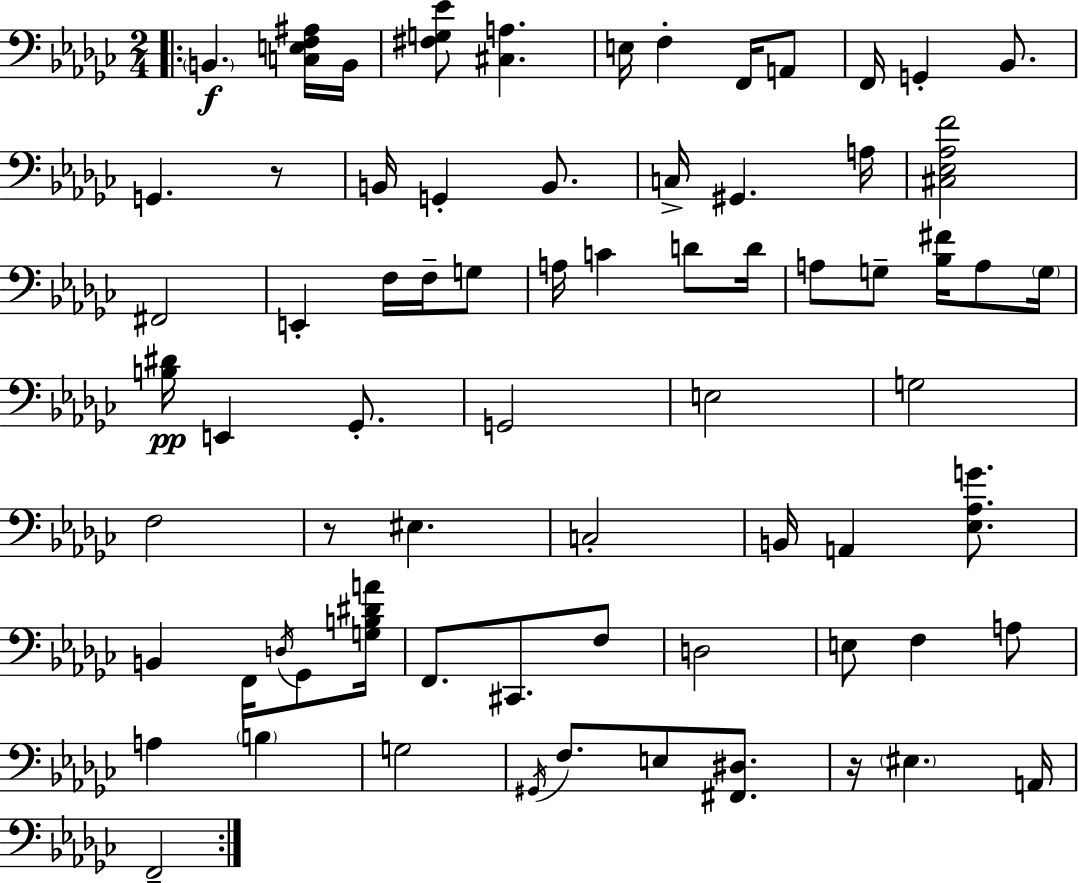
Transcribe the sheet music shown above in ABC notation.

X:1
T:
M:2/4
L:1/8
K:Ebm clef=bass
|: !f!=B,,3 [=C,=E,F,^A,]/2 =B,,/2 | [^F,=G,E] [^C,=A,]3 | =E,/2 .F,2 F,,/2 =A,, | F,,/2 .=G,,2 B,,3/2 |
=G,,3 z | =B,,/2 .=G,,2 =B,,3/2 | !accent!=C,/2 ^G,,3 =A,/2 | [^C,E,A,F]4 |
^F,,4 | .=E,,2 F,/2 !tenuto!F,/2 =G, | =A,/2 =C2 =D =D/2 | =A, !tenuto!=G, [B,^F]/2 =A, =G,/2 |
!pp![=B,^D]/2 =E,,2 .G,,3/2 | =G,,4 | =E,4 | =G,4 |
F,4 | z ^E,3 | .=C,4 | =B,,/2 =A,,2 [E,_A,=G]3/2 |
=B,,2 F,,/2 {/=D,/2} G,, [=G,=B,^D=A]/2 | F,,3/2 ^C,,3/2 F, | =D,4 | =E, F,2 =A, |
=A,2 =B,2 | =G,4 | {/^G,,/2} F,3/2 =E, [^F,,^D,]3/2 | z/2 ^E,3 =A,,/2 |
!tenuto!F,,4 :|